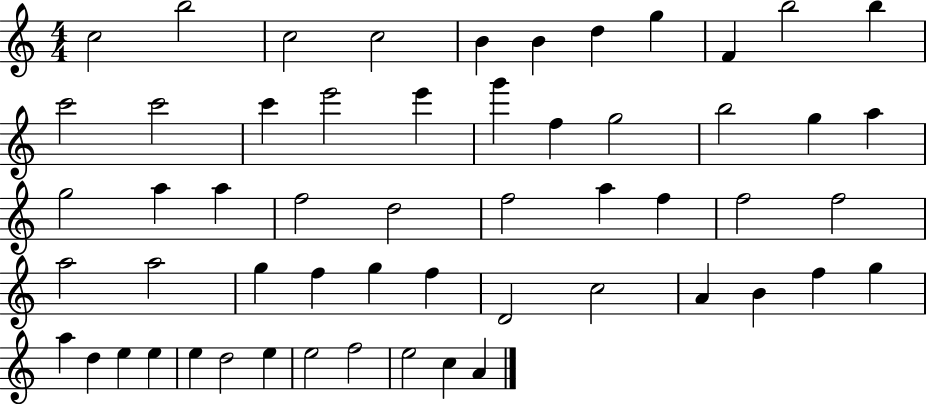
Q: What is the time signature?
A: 4/4